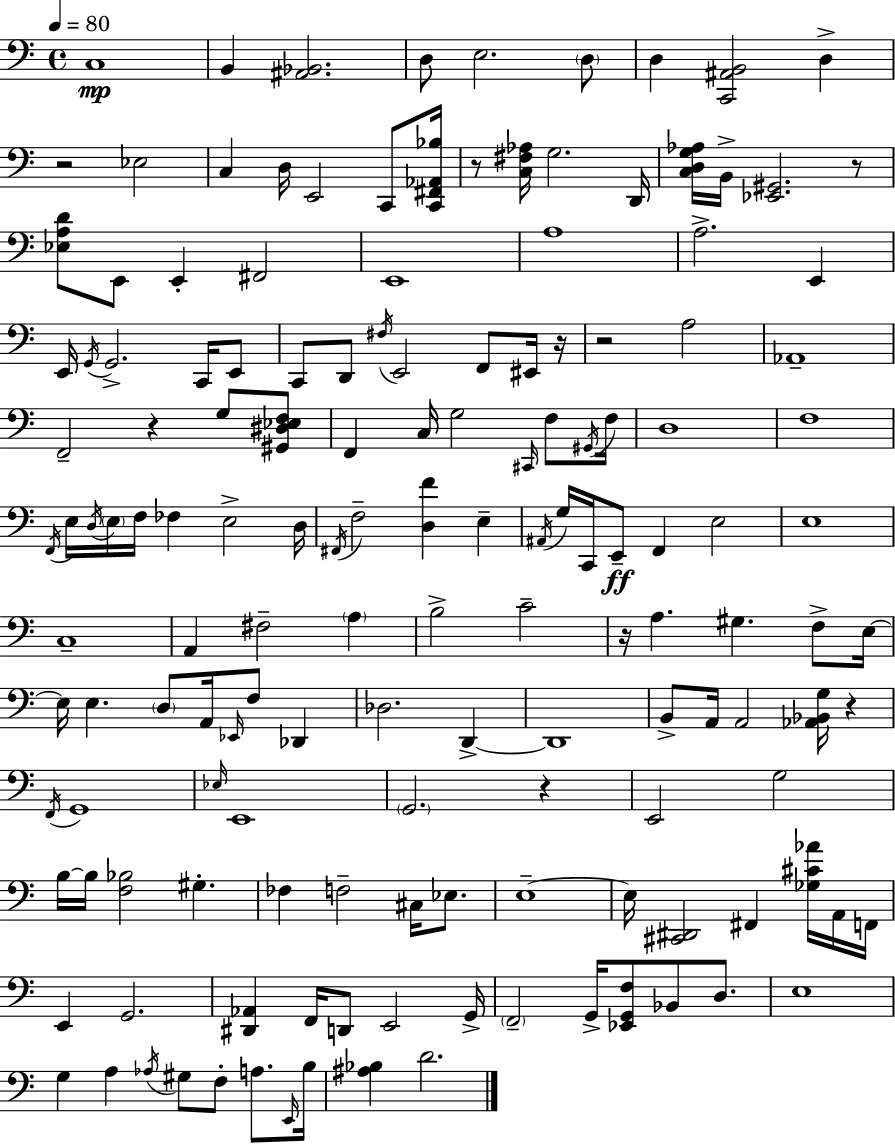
X:1
T:
M:C
L:1/8
Q:1/4=80
K:C clef=bass
!mp!C,8 | B,,2 [^A,,_B,,]6 | D, E,6 D, | D,2 [C,,^A,,B,,]4 !accent!D,2 |
z4 _E,4 | C,2 D,/2 E,,4 C,, [C,,^F,,_A,,_B,]/2 | z [C,^F,_A,]/2 G,6 D,,/2 | [C,D,G,_A,]/2 !accent!B,,/2 [_E,,^G,,]6 z |
[_E,A,D] =E,, .=E,,2 ^F,,4 | E,,8 | A,8 | !accent!A,6 E,,2 |
E,,/2 {/G,,/2} !accent!G,,6 C,,/2 E,, | C,, D,, {/^F,/2} E,,4 =F,, ^E,,/2 z/2 | z4 A,4 | !tenuto!_A,,8 |
!tenuto!F,,4 z2 G, [^G,,^D,_E,F,] | F,,2 C,/2 G,4 {^C,,/2} F, {/^G,,/2} F,/2 | D,8 | F,8 |
{/F,,/2} E,/2 {/D,/2} E,/2 F,/2 _F,2 !accent!E,4 D,/2 | {/^F,,/2} !tenuto!=F,4 [D,=F]2 !tenuto!E,2 | {/^A,,/2} G,/2 C,,/2 !ff!!tenuto!E,, F,,2 E,4 | E,8 |
!tenuto!C,8 | A,,2 !tenuto!^F,4 A,2 | !accent!B,4 !tenuto!C4 | z/2 A,3 ^G,3 !accent!F, E,/2- |
E,/2 E,3 D, A,,/2 {_E,,/2} F, _D,,2 | _D,6 !accent!=D,,2- | D,,8 | !accent!B,, A,,/2 A,,4 [_A,,_B,,G,]/2 z2 |
{/F,,/2} G,,8 | {_E,/2} =E,,8 | G,,6 z2 | E,,4 G,4 |
B,/2- B,/2 [F,_B,]4 .^G,3 | _F,2 !tenuto!=F,4 ^C,/2 _E,3/2 | !tenuto!E,8- | E,/2 [^C,,^D,,]4 ^F,,2 [_G,^C_A]/2 =A,,/2 =F,,/2 |
E,,2 G,,6 | [^D,,_A,,]2 F,,/2 =D,, E,,4 !accent!G,,/2 | !tenuto!F,,4 !accent!G,,/2 [_E,,G,,F,] _B,, D,3/2 | E,8 |
G,2 A,2 {/_A,/2} ^G, .F, =A,3/2 {E,,/2} B,/2 | [^A,_B,]2 D6 |]